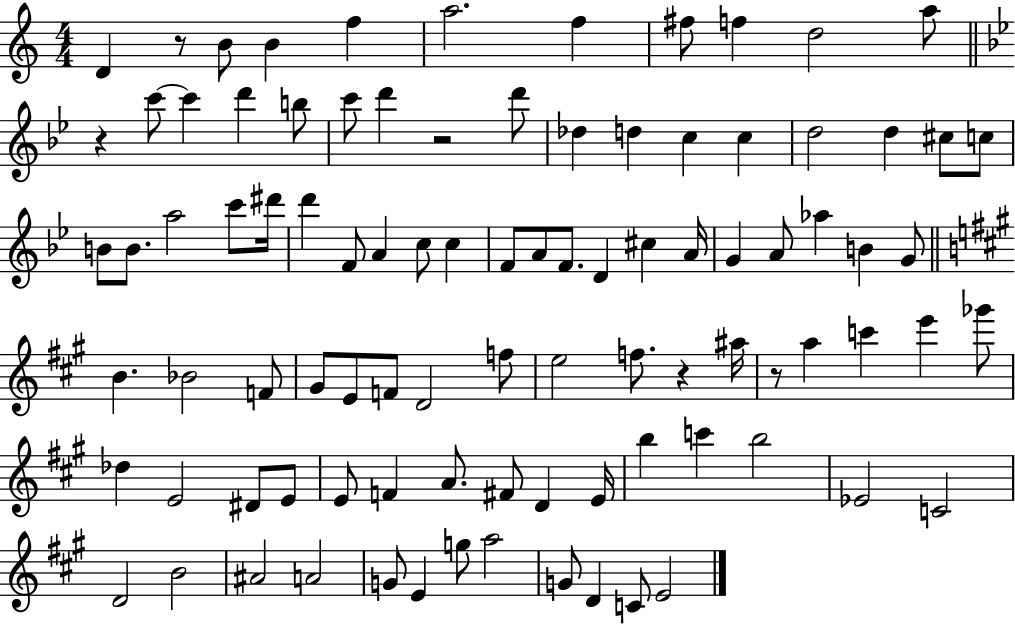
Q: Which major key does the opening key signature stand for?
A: C major